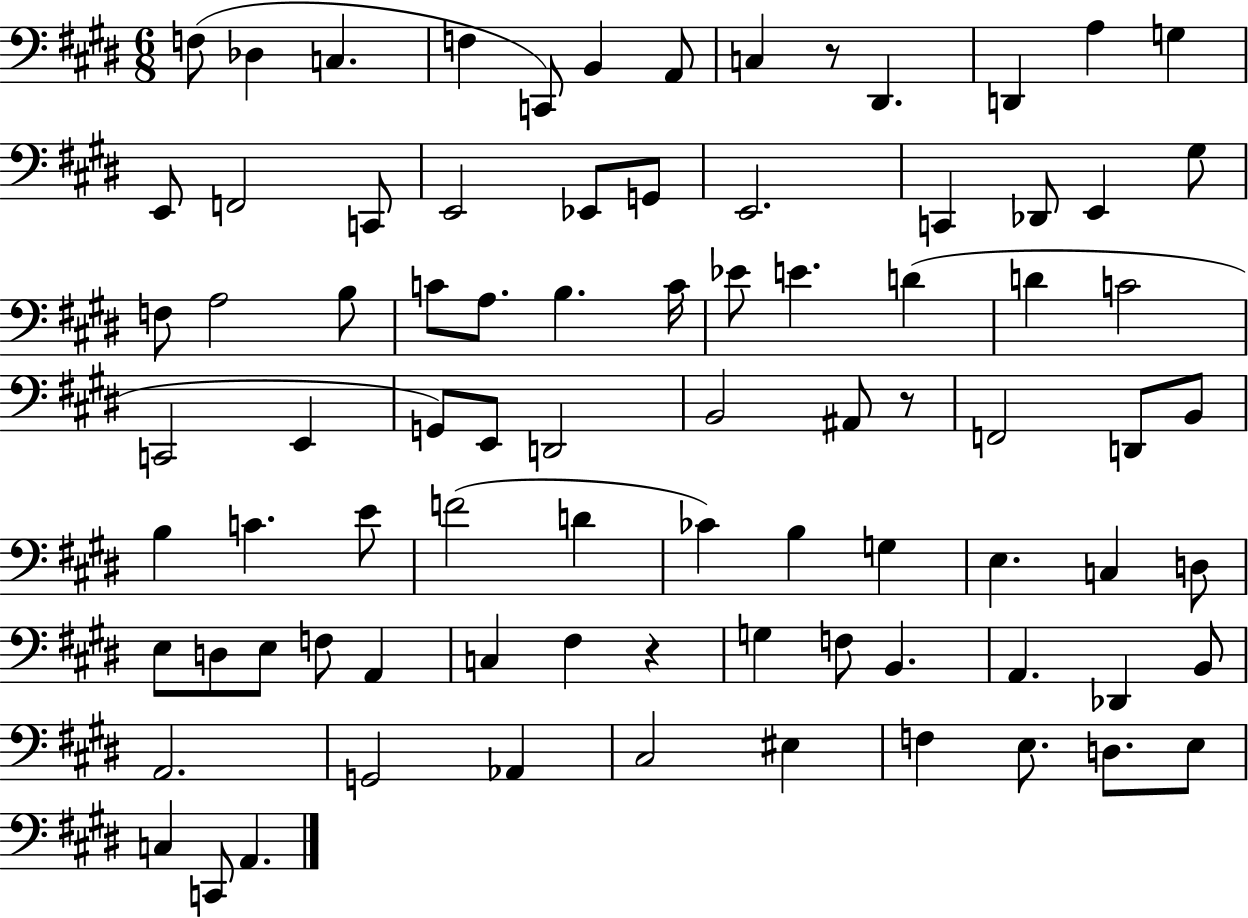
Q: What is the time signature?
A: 6/8